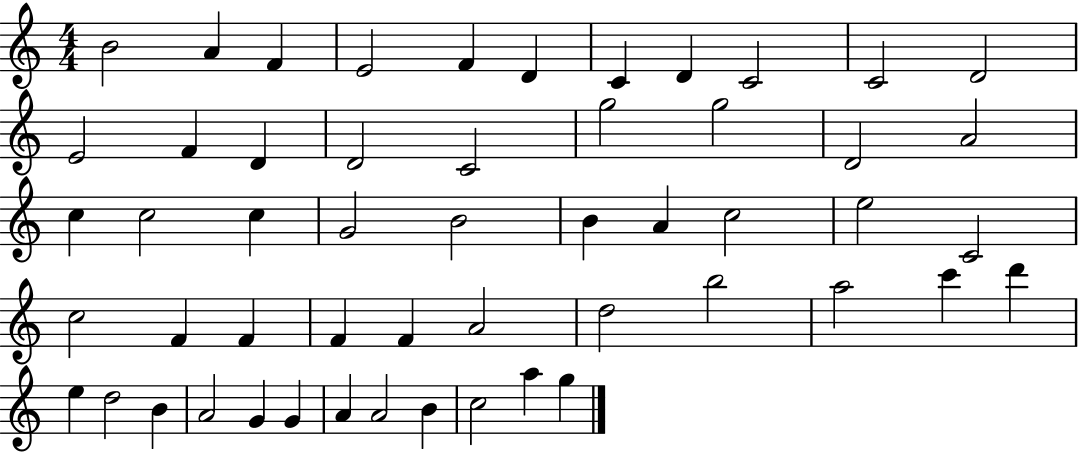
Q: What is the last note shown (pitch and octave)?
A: G5